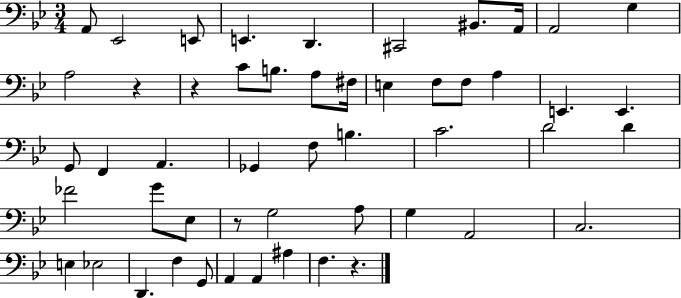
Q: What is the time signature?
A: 3/4